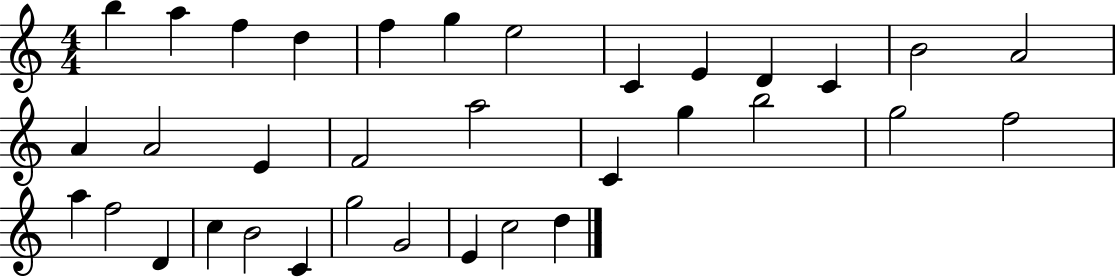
B5/q A5/q F5/q D5/q F5/q G5/q E5/h C4/q E4/q D4/q C4/q B4/h A4/h A4/q A4/h E4/q F4/h A5/h C4/q G5/q B5/h G5/h F5/h A5/q F5/h D4/q C5/q B4/h C4/q G5/h G4/h E4/q C5/h D5/q